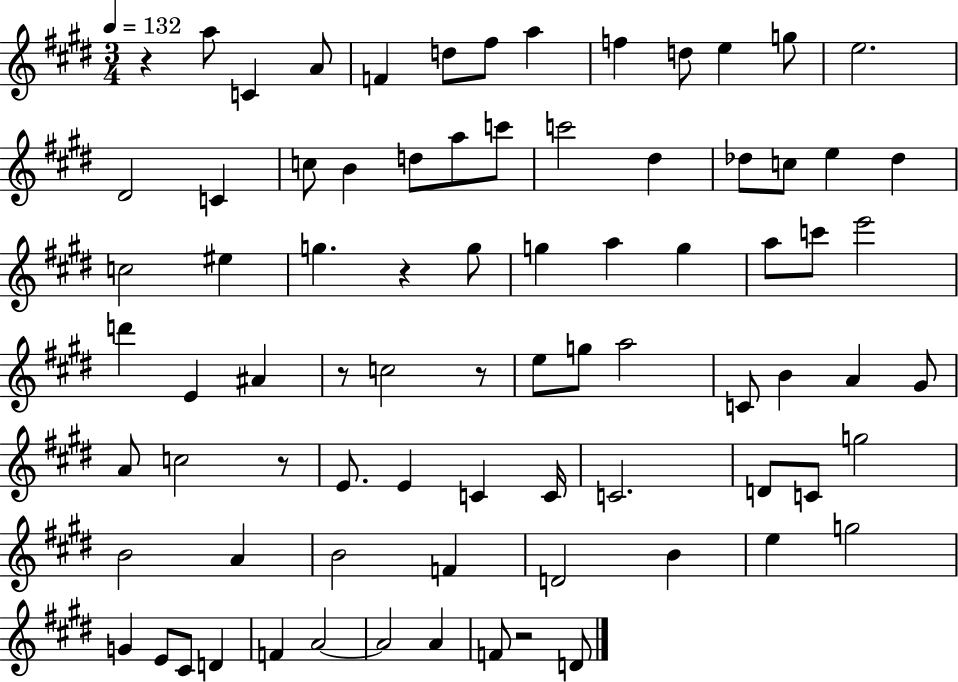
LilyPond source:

{
  \clef treble
  \numericTimeSignature
  \time 3/4
  \key e \major
  \tempo 4 = 132
  r4 a''8 c'4 a'8 | f'4 d''8 fis''8 a''4 | f''4 d''8 e''4 g''8 | e''2. | \break dis'2 c'4 | c''8 b'4 d''8 a''8 c'''8 | c'''2 dis''4 | des''8 c''8 e''4 des''4 | \break c''2 eis''4 | g''4. r4 g''8 | g''4 a''4 g''4 | a''8 c'''8 e'''2 | \break d'''4 e'4 ais'4 | r8 c''2 r8 | e''8 g''8 a''2 | c'8 b'4 a'4 gis'8 | \break a'8 c''2 r8 | e'8. e'4 c'4 c'16 | c'2. | d'8 c'8 g''2 | \break b'2 a'4 | b'2 f'4 | d'2 b'4 | e''4 g''2 | \break g'4 e'8 cis'8 d'4 | f'4 a'2~ | a'2 a'4 | f'8 r2 d'8 | \break \bar "|."
}